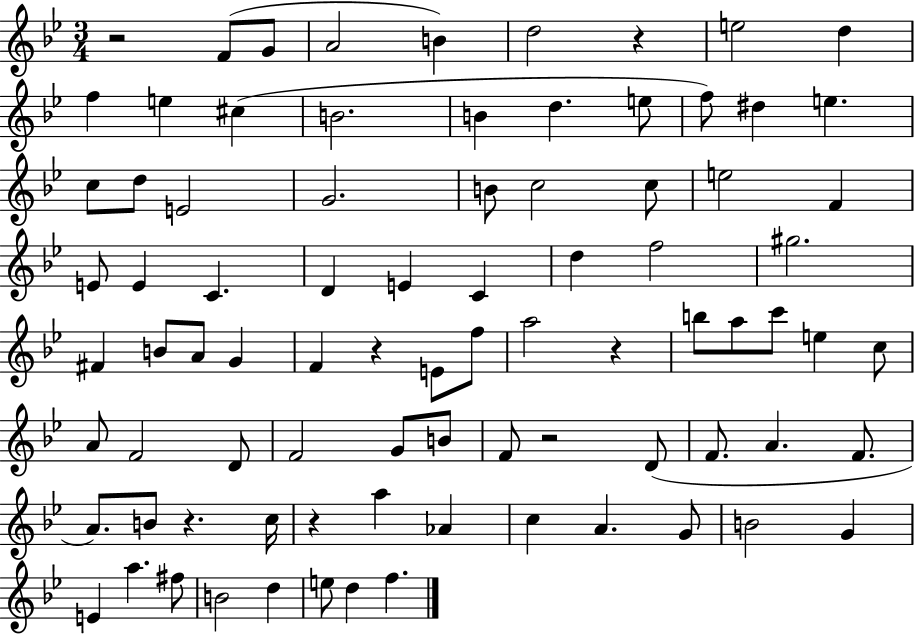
X:1
T:
M:3/4
L:1/8
K:Bb
z4 (F G | A4 =B2) | d4 z2 | =e4 d2 |
f2 =e2 (^c2 | =B6 | =B2 d3 =e | f) ^d2 =e3 |
c d =E4 | G6 | =B c4 c | =e4 F2 |
=E =E2 C3 | D2 =E2 C2 | d2 f4 | ^g6 |
^F2 =B A G2 | F2 z2 =E f | a4 z2 | =b a c' =e2 c |
A F4 D | F4 G =B | F z4 (D | F3/2 A3 F3/2 |
A3/2) =B z3 c/2 | z2 a2 _A2 | c2 A3 G | =B4 G2 |
=E2 a3 ^f | =B4 d2 | =e d2 f3 |]